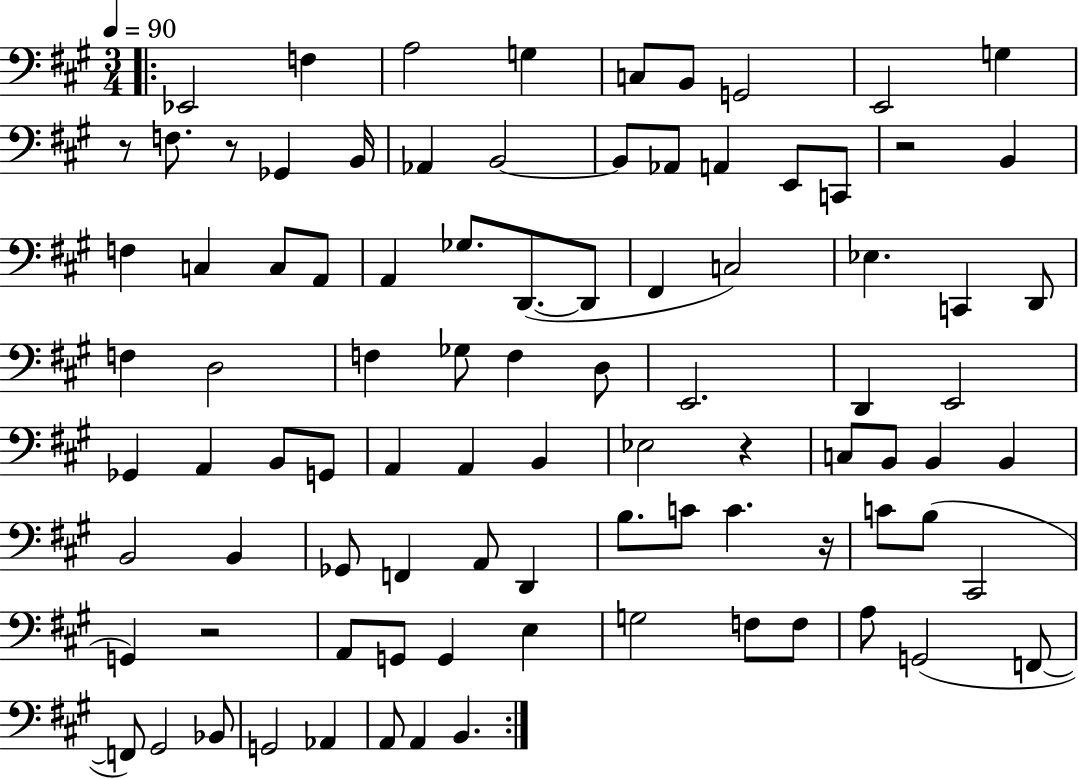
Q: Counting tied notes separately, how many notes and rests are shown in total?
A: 91